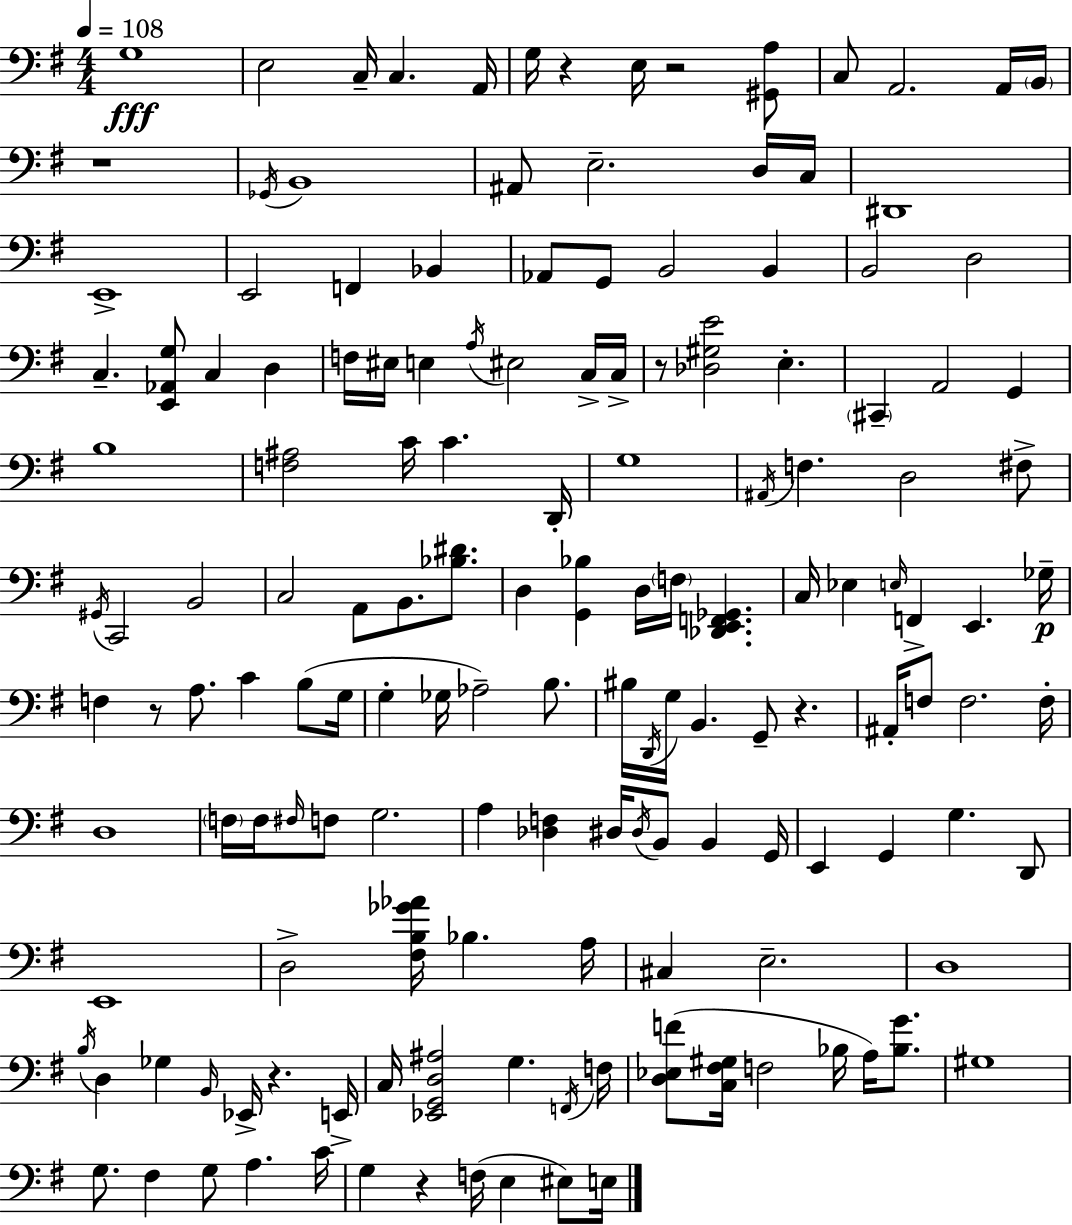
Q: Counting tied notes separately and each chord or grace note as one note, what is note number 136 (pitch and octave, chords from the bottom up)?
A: F#3